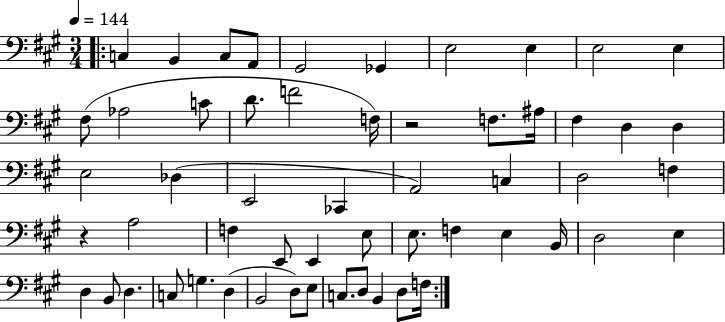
{
  \clef bass
  \numericTimeSignature
  \time 3/4
  \key a \major
  \tempo 4 = 144
  \repeat volta 2 { \bar ".|:" c4 b,4 c8 a,8 | gis,2 ges,4 | e2 e4 | e2 e4 | \break fis8( aes2 c'8 | d'8. f'2 f16) | r2 f8. ais16 | fis4 d4 d4 | \break e2 des4( | e,2 ces,4 | a,2) c4 | d2 f4 | \break r4 a2 | f4 e,8 e,4 e8 | e8. f4 e4 b,16 | d2 e4 | \break d4 b,8 d4. | c8 g4. d4( | b,2 d8) e8 | c8. d8 b,4 d8 f16 | \break }
}